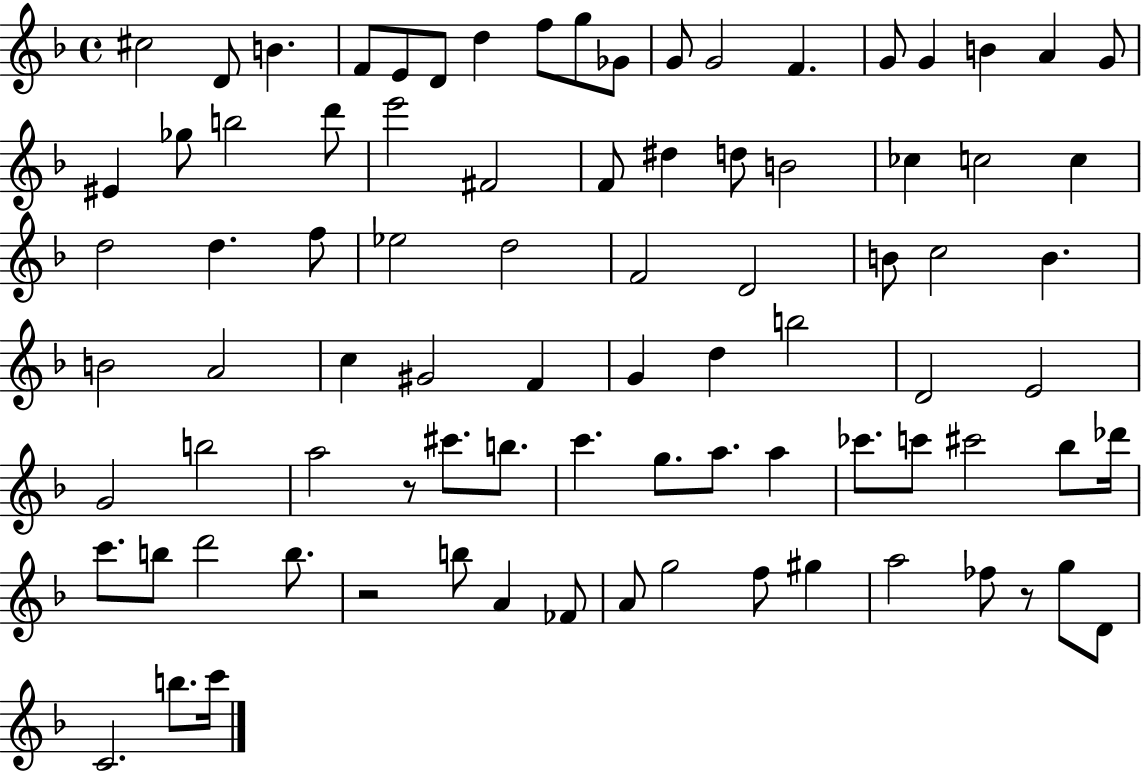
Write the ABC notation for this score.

X:1
T:
M:C
L:1/8
K:F
^c4 D =B3 | F E D d2 f g _G | G G4 F3 | G G2 =B2 A2 G |
^E2 _g =b4 d' | e'4 ^F4 | F ^d2 =d =B4 | _c2 =c4 =c2 |
d4 d3 f | _e4 d4 | F4 D4 | =B c4 =B3 |
=B4 A4 | c2 ^G4 F2 | G2 d2 =b4 | D4 E4 |
G4 =b4 | a4 z ^c'3/2 =b3/2 | c'3 g3/2 a3/2 a2 | _c'3/2 =c' ^c'4 b _d'/2 |
c'3/2 =b d'4 =b3/2 | z4 =b A2 _F | A g4 f ^g2 | a4 _f z g D |
C6 =b3/2 c'/2 |]